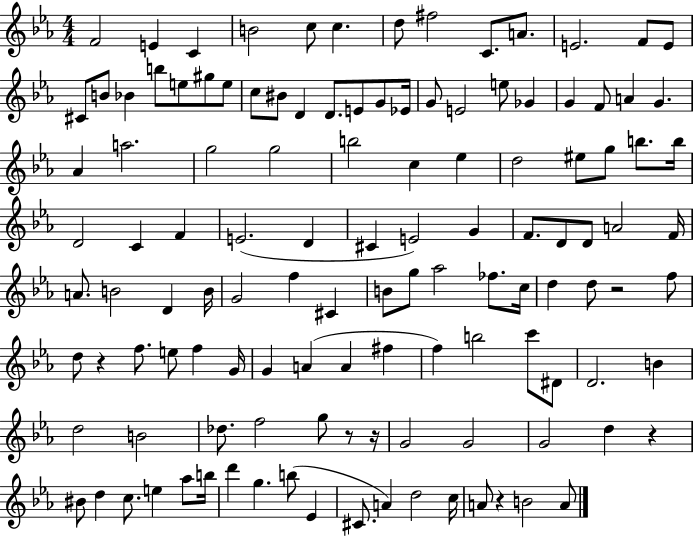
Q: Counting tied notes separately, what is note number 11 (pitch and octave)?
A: E4